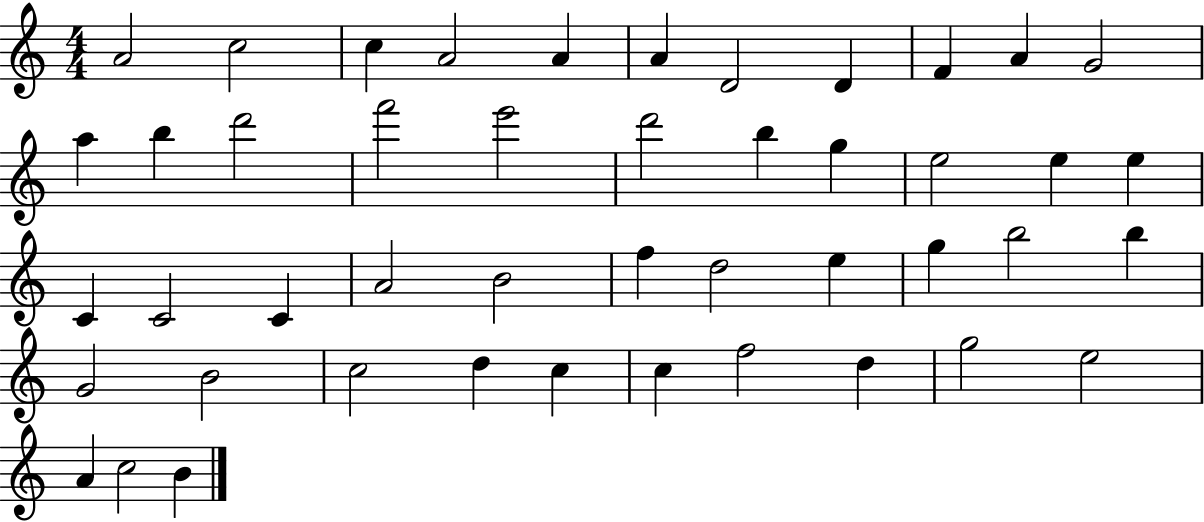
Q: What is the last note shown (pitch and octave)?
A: B4